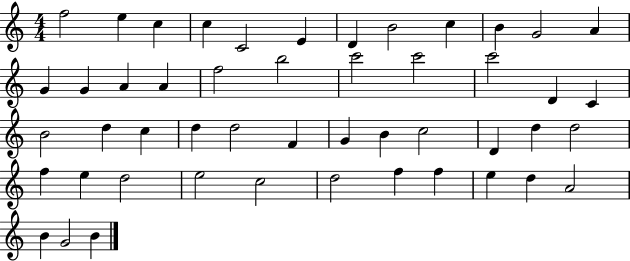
F5/h E5/q C5/q C5/q C4/h E4/q D4/q B4/h C5/q B4/q G4/h A4/q G4/q G4/q A4/q A4/q F5/h B5/h C6/h C6/h C6/h D4/q C4/q B4/h D5/q C5/q D5/q D5/h F4/q G4/q B4/q C5/h D4/q D5/q D5/h F5/q E5/q D5/h E5/h C5/h D5/h F5/q F5/q E5/q D5/q A4/h B4/q G4/h B4/q